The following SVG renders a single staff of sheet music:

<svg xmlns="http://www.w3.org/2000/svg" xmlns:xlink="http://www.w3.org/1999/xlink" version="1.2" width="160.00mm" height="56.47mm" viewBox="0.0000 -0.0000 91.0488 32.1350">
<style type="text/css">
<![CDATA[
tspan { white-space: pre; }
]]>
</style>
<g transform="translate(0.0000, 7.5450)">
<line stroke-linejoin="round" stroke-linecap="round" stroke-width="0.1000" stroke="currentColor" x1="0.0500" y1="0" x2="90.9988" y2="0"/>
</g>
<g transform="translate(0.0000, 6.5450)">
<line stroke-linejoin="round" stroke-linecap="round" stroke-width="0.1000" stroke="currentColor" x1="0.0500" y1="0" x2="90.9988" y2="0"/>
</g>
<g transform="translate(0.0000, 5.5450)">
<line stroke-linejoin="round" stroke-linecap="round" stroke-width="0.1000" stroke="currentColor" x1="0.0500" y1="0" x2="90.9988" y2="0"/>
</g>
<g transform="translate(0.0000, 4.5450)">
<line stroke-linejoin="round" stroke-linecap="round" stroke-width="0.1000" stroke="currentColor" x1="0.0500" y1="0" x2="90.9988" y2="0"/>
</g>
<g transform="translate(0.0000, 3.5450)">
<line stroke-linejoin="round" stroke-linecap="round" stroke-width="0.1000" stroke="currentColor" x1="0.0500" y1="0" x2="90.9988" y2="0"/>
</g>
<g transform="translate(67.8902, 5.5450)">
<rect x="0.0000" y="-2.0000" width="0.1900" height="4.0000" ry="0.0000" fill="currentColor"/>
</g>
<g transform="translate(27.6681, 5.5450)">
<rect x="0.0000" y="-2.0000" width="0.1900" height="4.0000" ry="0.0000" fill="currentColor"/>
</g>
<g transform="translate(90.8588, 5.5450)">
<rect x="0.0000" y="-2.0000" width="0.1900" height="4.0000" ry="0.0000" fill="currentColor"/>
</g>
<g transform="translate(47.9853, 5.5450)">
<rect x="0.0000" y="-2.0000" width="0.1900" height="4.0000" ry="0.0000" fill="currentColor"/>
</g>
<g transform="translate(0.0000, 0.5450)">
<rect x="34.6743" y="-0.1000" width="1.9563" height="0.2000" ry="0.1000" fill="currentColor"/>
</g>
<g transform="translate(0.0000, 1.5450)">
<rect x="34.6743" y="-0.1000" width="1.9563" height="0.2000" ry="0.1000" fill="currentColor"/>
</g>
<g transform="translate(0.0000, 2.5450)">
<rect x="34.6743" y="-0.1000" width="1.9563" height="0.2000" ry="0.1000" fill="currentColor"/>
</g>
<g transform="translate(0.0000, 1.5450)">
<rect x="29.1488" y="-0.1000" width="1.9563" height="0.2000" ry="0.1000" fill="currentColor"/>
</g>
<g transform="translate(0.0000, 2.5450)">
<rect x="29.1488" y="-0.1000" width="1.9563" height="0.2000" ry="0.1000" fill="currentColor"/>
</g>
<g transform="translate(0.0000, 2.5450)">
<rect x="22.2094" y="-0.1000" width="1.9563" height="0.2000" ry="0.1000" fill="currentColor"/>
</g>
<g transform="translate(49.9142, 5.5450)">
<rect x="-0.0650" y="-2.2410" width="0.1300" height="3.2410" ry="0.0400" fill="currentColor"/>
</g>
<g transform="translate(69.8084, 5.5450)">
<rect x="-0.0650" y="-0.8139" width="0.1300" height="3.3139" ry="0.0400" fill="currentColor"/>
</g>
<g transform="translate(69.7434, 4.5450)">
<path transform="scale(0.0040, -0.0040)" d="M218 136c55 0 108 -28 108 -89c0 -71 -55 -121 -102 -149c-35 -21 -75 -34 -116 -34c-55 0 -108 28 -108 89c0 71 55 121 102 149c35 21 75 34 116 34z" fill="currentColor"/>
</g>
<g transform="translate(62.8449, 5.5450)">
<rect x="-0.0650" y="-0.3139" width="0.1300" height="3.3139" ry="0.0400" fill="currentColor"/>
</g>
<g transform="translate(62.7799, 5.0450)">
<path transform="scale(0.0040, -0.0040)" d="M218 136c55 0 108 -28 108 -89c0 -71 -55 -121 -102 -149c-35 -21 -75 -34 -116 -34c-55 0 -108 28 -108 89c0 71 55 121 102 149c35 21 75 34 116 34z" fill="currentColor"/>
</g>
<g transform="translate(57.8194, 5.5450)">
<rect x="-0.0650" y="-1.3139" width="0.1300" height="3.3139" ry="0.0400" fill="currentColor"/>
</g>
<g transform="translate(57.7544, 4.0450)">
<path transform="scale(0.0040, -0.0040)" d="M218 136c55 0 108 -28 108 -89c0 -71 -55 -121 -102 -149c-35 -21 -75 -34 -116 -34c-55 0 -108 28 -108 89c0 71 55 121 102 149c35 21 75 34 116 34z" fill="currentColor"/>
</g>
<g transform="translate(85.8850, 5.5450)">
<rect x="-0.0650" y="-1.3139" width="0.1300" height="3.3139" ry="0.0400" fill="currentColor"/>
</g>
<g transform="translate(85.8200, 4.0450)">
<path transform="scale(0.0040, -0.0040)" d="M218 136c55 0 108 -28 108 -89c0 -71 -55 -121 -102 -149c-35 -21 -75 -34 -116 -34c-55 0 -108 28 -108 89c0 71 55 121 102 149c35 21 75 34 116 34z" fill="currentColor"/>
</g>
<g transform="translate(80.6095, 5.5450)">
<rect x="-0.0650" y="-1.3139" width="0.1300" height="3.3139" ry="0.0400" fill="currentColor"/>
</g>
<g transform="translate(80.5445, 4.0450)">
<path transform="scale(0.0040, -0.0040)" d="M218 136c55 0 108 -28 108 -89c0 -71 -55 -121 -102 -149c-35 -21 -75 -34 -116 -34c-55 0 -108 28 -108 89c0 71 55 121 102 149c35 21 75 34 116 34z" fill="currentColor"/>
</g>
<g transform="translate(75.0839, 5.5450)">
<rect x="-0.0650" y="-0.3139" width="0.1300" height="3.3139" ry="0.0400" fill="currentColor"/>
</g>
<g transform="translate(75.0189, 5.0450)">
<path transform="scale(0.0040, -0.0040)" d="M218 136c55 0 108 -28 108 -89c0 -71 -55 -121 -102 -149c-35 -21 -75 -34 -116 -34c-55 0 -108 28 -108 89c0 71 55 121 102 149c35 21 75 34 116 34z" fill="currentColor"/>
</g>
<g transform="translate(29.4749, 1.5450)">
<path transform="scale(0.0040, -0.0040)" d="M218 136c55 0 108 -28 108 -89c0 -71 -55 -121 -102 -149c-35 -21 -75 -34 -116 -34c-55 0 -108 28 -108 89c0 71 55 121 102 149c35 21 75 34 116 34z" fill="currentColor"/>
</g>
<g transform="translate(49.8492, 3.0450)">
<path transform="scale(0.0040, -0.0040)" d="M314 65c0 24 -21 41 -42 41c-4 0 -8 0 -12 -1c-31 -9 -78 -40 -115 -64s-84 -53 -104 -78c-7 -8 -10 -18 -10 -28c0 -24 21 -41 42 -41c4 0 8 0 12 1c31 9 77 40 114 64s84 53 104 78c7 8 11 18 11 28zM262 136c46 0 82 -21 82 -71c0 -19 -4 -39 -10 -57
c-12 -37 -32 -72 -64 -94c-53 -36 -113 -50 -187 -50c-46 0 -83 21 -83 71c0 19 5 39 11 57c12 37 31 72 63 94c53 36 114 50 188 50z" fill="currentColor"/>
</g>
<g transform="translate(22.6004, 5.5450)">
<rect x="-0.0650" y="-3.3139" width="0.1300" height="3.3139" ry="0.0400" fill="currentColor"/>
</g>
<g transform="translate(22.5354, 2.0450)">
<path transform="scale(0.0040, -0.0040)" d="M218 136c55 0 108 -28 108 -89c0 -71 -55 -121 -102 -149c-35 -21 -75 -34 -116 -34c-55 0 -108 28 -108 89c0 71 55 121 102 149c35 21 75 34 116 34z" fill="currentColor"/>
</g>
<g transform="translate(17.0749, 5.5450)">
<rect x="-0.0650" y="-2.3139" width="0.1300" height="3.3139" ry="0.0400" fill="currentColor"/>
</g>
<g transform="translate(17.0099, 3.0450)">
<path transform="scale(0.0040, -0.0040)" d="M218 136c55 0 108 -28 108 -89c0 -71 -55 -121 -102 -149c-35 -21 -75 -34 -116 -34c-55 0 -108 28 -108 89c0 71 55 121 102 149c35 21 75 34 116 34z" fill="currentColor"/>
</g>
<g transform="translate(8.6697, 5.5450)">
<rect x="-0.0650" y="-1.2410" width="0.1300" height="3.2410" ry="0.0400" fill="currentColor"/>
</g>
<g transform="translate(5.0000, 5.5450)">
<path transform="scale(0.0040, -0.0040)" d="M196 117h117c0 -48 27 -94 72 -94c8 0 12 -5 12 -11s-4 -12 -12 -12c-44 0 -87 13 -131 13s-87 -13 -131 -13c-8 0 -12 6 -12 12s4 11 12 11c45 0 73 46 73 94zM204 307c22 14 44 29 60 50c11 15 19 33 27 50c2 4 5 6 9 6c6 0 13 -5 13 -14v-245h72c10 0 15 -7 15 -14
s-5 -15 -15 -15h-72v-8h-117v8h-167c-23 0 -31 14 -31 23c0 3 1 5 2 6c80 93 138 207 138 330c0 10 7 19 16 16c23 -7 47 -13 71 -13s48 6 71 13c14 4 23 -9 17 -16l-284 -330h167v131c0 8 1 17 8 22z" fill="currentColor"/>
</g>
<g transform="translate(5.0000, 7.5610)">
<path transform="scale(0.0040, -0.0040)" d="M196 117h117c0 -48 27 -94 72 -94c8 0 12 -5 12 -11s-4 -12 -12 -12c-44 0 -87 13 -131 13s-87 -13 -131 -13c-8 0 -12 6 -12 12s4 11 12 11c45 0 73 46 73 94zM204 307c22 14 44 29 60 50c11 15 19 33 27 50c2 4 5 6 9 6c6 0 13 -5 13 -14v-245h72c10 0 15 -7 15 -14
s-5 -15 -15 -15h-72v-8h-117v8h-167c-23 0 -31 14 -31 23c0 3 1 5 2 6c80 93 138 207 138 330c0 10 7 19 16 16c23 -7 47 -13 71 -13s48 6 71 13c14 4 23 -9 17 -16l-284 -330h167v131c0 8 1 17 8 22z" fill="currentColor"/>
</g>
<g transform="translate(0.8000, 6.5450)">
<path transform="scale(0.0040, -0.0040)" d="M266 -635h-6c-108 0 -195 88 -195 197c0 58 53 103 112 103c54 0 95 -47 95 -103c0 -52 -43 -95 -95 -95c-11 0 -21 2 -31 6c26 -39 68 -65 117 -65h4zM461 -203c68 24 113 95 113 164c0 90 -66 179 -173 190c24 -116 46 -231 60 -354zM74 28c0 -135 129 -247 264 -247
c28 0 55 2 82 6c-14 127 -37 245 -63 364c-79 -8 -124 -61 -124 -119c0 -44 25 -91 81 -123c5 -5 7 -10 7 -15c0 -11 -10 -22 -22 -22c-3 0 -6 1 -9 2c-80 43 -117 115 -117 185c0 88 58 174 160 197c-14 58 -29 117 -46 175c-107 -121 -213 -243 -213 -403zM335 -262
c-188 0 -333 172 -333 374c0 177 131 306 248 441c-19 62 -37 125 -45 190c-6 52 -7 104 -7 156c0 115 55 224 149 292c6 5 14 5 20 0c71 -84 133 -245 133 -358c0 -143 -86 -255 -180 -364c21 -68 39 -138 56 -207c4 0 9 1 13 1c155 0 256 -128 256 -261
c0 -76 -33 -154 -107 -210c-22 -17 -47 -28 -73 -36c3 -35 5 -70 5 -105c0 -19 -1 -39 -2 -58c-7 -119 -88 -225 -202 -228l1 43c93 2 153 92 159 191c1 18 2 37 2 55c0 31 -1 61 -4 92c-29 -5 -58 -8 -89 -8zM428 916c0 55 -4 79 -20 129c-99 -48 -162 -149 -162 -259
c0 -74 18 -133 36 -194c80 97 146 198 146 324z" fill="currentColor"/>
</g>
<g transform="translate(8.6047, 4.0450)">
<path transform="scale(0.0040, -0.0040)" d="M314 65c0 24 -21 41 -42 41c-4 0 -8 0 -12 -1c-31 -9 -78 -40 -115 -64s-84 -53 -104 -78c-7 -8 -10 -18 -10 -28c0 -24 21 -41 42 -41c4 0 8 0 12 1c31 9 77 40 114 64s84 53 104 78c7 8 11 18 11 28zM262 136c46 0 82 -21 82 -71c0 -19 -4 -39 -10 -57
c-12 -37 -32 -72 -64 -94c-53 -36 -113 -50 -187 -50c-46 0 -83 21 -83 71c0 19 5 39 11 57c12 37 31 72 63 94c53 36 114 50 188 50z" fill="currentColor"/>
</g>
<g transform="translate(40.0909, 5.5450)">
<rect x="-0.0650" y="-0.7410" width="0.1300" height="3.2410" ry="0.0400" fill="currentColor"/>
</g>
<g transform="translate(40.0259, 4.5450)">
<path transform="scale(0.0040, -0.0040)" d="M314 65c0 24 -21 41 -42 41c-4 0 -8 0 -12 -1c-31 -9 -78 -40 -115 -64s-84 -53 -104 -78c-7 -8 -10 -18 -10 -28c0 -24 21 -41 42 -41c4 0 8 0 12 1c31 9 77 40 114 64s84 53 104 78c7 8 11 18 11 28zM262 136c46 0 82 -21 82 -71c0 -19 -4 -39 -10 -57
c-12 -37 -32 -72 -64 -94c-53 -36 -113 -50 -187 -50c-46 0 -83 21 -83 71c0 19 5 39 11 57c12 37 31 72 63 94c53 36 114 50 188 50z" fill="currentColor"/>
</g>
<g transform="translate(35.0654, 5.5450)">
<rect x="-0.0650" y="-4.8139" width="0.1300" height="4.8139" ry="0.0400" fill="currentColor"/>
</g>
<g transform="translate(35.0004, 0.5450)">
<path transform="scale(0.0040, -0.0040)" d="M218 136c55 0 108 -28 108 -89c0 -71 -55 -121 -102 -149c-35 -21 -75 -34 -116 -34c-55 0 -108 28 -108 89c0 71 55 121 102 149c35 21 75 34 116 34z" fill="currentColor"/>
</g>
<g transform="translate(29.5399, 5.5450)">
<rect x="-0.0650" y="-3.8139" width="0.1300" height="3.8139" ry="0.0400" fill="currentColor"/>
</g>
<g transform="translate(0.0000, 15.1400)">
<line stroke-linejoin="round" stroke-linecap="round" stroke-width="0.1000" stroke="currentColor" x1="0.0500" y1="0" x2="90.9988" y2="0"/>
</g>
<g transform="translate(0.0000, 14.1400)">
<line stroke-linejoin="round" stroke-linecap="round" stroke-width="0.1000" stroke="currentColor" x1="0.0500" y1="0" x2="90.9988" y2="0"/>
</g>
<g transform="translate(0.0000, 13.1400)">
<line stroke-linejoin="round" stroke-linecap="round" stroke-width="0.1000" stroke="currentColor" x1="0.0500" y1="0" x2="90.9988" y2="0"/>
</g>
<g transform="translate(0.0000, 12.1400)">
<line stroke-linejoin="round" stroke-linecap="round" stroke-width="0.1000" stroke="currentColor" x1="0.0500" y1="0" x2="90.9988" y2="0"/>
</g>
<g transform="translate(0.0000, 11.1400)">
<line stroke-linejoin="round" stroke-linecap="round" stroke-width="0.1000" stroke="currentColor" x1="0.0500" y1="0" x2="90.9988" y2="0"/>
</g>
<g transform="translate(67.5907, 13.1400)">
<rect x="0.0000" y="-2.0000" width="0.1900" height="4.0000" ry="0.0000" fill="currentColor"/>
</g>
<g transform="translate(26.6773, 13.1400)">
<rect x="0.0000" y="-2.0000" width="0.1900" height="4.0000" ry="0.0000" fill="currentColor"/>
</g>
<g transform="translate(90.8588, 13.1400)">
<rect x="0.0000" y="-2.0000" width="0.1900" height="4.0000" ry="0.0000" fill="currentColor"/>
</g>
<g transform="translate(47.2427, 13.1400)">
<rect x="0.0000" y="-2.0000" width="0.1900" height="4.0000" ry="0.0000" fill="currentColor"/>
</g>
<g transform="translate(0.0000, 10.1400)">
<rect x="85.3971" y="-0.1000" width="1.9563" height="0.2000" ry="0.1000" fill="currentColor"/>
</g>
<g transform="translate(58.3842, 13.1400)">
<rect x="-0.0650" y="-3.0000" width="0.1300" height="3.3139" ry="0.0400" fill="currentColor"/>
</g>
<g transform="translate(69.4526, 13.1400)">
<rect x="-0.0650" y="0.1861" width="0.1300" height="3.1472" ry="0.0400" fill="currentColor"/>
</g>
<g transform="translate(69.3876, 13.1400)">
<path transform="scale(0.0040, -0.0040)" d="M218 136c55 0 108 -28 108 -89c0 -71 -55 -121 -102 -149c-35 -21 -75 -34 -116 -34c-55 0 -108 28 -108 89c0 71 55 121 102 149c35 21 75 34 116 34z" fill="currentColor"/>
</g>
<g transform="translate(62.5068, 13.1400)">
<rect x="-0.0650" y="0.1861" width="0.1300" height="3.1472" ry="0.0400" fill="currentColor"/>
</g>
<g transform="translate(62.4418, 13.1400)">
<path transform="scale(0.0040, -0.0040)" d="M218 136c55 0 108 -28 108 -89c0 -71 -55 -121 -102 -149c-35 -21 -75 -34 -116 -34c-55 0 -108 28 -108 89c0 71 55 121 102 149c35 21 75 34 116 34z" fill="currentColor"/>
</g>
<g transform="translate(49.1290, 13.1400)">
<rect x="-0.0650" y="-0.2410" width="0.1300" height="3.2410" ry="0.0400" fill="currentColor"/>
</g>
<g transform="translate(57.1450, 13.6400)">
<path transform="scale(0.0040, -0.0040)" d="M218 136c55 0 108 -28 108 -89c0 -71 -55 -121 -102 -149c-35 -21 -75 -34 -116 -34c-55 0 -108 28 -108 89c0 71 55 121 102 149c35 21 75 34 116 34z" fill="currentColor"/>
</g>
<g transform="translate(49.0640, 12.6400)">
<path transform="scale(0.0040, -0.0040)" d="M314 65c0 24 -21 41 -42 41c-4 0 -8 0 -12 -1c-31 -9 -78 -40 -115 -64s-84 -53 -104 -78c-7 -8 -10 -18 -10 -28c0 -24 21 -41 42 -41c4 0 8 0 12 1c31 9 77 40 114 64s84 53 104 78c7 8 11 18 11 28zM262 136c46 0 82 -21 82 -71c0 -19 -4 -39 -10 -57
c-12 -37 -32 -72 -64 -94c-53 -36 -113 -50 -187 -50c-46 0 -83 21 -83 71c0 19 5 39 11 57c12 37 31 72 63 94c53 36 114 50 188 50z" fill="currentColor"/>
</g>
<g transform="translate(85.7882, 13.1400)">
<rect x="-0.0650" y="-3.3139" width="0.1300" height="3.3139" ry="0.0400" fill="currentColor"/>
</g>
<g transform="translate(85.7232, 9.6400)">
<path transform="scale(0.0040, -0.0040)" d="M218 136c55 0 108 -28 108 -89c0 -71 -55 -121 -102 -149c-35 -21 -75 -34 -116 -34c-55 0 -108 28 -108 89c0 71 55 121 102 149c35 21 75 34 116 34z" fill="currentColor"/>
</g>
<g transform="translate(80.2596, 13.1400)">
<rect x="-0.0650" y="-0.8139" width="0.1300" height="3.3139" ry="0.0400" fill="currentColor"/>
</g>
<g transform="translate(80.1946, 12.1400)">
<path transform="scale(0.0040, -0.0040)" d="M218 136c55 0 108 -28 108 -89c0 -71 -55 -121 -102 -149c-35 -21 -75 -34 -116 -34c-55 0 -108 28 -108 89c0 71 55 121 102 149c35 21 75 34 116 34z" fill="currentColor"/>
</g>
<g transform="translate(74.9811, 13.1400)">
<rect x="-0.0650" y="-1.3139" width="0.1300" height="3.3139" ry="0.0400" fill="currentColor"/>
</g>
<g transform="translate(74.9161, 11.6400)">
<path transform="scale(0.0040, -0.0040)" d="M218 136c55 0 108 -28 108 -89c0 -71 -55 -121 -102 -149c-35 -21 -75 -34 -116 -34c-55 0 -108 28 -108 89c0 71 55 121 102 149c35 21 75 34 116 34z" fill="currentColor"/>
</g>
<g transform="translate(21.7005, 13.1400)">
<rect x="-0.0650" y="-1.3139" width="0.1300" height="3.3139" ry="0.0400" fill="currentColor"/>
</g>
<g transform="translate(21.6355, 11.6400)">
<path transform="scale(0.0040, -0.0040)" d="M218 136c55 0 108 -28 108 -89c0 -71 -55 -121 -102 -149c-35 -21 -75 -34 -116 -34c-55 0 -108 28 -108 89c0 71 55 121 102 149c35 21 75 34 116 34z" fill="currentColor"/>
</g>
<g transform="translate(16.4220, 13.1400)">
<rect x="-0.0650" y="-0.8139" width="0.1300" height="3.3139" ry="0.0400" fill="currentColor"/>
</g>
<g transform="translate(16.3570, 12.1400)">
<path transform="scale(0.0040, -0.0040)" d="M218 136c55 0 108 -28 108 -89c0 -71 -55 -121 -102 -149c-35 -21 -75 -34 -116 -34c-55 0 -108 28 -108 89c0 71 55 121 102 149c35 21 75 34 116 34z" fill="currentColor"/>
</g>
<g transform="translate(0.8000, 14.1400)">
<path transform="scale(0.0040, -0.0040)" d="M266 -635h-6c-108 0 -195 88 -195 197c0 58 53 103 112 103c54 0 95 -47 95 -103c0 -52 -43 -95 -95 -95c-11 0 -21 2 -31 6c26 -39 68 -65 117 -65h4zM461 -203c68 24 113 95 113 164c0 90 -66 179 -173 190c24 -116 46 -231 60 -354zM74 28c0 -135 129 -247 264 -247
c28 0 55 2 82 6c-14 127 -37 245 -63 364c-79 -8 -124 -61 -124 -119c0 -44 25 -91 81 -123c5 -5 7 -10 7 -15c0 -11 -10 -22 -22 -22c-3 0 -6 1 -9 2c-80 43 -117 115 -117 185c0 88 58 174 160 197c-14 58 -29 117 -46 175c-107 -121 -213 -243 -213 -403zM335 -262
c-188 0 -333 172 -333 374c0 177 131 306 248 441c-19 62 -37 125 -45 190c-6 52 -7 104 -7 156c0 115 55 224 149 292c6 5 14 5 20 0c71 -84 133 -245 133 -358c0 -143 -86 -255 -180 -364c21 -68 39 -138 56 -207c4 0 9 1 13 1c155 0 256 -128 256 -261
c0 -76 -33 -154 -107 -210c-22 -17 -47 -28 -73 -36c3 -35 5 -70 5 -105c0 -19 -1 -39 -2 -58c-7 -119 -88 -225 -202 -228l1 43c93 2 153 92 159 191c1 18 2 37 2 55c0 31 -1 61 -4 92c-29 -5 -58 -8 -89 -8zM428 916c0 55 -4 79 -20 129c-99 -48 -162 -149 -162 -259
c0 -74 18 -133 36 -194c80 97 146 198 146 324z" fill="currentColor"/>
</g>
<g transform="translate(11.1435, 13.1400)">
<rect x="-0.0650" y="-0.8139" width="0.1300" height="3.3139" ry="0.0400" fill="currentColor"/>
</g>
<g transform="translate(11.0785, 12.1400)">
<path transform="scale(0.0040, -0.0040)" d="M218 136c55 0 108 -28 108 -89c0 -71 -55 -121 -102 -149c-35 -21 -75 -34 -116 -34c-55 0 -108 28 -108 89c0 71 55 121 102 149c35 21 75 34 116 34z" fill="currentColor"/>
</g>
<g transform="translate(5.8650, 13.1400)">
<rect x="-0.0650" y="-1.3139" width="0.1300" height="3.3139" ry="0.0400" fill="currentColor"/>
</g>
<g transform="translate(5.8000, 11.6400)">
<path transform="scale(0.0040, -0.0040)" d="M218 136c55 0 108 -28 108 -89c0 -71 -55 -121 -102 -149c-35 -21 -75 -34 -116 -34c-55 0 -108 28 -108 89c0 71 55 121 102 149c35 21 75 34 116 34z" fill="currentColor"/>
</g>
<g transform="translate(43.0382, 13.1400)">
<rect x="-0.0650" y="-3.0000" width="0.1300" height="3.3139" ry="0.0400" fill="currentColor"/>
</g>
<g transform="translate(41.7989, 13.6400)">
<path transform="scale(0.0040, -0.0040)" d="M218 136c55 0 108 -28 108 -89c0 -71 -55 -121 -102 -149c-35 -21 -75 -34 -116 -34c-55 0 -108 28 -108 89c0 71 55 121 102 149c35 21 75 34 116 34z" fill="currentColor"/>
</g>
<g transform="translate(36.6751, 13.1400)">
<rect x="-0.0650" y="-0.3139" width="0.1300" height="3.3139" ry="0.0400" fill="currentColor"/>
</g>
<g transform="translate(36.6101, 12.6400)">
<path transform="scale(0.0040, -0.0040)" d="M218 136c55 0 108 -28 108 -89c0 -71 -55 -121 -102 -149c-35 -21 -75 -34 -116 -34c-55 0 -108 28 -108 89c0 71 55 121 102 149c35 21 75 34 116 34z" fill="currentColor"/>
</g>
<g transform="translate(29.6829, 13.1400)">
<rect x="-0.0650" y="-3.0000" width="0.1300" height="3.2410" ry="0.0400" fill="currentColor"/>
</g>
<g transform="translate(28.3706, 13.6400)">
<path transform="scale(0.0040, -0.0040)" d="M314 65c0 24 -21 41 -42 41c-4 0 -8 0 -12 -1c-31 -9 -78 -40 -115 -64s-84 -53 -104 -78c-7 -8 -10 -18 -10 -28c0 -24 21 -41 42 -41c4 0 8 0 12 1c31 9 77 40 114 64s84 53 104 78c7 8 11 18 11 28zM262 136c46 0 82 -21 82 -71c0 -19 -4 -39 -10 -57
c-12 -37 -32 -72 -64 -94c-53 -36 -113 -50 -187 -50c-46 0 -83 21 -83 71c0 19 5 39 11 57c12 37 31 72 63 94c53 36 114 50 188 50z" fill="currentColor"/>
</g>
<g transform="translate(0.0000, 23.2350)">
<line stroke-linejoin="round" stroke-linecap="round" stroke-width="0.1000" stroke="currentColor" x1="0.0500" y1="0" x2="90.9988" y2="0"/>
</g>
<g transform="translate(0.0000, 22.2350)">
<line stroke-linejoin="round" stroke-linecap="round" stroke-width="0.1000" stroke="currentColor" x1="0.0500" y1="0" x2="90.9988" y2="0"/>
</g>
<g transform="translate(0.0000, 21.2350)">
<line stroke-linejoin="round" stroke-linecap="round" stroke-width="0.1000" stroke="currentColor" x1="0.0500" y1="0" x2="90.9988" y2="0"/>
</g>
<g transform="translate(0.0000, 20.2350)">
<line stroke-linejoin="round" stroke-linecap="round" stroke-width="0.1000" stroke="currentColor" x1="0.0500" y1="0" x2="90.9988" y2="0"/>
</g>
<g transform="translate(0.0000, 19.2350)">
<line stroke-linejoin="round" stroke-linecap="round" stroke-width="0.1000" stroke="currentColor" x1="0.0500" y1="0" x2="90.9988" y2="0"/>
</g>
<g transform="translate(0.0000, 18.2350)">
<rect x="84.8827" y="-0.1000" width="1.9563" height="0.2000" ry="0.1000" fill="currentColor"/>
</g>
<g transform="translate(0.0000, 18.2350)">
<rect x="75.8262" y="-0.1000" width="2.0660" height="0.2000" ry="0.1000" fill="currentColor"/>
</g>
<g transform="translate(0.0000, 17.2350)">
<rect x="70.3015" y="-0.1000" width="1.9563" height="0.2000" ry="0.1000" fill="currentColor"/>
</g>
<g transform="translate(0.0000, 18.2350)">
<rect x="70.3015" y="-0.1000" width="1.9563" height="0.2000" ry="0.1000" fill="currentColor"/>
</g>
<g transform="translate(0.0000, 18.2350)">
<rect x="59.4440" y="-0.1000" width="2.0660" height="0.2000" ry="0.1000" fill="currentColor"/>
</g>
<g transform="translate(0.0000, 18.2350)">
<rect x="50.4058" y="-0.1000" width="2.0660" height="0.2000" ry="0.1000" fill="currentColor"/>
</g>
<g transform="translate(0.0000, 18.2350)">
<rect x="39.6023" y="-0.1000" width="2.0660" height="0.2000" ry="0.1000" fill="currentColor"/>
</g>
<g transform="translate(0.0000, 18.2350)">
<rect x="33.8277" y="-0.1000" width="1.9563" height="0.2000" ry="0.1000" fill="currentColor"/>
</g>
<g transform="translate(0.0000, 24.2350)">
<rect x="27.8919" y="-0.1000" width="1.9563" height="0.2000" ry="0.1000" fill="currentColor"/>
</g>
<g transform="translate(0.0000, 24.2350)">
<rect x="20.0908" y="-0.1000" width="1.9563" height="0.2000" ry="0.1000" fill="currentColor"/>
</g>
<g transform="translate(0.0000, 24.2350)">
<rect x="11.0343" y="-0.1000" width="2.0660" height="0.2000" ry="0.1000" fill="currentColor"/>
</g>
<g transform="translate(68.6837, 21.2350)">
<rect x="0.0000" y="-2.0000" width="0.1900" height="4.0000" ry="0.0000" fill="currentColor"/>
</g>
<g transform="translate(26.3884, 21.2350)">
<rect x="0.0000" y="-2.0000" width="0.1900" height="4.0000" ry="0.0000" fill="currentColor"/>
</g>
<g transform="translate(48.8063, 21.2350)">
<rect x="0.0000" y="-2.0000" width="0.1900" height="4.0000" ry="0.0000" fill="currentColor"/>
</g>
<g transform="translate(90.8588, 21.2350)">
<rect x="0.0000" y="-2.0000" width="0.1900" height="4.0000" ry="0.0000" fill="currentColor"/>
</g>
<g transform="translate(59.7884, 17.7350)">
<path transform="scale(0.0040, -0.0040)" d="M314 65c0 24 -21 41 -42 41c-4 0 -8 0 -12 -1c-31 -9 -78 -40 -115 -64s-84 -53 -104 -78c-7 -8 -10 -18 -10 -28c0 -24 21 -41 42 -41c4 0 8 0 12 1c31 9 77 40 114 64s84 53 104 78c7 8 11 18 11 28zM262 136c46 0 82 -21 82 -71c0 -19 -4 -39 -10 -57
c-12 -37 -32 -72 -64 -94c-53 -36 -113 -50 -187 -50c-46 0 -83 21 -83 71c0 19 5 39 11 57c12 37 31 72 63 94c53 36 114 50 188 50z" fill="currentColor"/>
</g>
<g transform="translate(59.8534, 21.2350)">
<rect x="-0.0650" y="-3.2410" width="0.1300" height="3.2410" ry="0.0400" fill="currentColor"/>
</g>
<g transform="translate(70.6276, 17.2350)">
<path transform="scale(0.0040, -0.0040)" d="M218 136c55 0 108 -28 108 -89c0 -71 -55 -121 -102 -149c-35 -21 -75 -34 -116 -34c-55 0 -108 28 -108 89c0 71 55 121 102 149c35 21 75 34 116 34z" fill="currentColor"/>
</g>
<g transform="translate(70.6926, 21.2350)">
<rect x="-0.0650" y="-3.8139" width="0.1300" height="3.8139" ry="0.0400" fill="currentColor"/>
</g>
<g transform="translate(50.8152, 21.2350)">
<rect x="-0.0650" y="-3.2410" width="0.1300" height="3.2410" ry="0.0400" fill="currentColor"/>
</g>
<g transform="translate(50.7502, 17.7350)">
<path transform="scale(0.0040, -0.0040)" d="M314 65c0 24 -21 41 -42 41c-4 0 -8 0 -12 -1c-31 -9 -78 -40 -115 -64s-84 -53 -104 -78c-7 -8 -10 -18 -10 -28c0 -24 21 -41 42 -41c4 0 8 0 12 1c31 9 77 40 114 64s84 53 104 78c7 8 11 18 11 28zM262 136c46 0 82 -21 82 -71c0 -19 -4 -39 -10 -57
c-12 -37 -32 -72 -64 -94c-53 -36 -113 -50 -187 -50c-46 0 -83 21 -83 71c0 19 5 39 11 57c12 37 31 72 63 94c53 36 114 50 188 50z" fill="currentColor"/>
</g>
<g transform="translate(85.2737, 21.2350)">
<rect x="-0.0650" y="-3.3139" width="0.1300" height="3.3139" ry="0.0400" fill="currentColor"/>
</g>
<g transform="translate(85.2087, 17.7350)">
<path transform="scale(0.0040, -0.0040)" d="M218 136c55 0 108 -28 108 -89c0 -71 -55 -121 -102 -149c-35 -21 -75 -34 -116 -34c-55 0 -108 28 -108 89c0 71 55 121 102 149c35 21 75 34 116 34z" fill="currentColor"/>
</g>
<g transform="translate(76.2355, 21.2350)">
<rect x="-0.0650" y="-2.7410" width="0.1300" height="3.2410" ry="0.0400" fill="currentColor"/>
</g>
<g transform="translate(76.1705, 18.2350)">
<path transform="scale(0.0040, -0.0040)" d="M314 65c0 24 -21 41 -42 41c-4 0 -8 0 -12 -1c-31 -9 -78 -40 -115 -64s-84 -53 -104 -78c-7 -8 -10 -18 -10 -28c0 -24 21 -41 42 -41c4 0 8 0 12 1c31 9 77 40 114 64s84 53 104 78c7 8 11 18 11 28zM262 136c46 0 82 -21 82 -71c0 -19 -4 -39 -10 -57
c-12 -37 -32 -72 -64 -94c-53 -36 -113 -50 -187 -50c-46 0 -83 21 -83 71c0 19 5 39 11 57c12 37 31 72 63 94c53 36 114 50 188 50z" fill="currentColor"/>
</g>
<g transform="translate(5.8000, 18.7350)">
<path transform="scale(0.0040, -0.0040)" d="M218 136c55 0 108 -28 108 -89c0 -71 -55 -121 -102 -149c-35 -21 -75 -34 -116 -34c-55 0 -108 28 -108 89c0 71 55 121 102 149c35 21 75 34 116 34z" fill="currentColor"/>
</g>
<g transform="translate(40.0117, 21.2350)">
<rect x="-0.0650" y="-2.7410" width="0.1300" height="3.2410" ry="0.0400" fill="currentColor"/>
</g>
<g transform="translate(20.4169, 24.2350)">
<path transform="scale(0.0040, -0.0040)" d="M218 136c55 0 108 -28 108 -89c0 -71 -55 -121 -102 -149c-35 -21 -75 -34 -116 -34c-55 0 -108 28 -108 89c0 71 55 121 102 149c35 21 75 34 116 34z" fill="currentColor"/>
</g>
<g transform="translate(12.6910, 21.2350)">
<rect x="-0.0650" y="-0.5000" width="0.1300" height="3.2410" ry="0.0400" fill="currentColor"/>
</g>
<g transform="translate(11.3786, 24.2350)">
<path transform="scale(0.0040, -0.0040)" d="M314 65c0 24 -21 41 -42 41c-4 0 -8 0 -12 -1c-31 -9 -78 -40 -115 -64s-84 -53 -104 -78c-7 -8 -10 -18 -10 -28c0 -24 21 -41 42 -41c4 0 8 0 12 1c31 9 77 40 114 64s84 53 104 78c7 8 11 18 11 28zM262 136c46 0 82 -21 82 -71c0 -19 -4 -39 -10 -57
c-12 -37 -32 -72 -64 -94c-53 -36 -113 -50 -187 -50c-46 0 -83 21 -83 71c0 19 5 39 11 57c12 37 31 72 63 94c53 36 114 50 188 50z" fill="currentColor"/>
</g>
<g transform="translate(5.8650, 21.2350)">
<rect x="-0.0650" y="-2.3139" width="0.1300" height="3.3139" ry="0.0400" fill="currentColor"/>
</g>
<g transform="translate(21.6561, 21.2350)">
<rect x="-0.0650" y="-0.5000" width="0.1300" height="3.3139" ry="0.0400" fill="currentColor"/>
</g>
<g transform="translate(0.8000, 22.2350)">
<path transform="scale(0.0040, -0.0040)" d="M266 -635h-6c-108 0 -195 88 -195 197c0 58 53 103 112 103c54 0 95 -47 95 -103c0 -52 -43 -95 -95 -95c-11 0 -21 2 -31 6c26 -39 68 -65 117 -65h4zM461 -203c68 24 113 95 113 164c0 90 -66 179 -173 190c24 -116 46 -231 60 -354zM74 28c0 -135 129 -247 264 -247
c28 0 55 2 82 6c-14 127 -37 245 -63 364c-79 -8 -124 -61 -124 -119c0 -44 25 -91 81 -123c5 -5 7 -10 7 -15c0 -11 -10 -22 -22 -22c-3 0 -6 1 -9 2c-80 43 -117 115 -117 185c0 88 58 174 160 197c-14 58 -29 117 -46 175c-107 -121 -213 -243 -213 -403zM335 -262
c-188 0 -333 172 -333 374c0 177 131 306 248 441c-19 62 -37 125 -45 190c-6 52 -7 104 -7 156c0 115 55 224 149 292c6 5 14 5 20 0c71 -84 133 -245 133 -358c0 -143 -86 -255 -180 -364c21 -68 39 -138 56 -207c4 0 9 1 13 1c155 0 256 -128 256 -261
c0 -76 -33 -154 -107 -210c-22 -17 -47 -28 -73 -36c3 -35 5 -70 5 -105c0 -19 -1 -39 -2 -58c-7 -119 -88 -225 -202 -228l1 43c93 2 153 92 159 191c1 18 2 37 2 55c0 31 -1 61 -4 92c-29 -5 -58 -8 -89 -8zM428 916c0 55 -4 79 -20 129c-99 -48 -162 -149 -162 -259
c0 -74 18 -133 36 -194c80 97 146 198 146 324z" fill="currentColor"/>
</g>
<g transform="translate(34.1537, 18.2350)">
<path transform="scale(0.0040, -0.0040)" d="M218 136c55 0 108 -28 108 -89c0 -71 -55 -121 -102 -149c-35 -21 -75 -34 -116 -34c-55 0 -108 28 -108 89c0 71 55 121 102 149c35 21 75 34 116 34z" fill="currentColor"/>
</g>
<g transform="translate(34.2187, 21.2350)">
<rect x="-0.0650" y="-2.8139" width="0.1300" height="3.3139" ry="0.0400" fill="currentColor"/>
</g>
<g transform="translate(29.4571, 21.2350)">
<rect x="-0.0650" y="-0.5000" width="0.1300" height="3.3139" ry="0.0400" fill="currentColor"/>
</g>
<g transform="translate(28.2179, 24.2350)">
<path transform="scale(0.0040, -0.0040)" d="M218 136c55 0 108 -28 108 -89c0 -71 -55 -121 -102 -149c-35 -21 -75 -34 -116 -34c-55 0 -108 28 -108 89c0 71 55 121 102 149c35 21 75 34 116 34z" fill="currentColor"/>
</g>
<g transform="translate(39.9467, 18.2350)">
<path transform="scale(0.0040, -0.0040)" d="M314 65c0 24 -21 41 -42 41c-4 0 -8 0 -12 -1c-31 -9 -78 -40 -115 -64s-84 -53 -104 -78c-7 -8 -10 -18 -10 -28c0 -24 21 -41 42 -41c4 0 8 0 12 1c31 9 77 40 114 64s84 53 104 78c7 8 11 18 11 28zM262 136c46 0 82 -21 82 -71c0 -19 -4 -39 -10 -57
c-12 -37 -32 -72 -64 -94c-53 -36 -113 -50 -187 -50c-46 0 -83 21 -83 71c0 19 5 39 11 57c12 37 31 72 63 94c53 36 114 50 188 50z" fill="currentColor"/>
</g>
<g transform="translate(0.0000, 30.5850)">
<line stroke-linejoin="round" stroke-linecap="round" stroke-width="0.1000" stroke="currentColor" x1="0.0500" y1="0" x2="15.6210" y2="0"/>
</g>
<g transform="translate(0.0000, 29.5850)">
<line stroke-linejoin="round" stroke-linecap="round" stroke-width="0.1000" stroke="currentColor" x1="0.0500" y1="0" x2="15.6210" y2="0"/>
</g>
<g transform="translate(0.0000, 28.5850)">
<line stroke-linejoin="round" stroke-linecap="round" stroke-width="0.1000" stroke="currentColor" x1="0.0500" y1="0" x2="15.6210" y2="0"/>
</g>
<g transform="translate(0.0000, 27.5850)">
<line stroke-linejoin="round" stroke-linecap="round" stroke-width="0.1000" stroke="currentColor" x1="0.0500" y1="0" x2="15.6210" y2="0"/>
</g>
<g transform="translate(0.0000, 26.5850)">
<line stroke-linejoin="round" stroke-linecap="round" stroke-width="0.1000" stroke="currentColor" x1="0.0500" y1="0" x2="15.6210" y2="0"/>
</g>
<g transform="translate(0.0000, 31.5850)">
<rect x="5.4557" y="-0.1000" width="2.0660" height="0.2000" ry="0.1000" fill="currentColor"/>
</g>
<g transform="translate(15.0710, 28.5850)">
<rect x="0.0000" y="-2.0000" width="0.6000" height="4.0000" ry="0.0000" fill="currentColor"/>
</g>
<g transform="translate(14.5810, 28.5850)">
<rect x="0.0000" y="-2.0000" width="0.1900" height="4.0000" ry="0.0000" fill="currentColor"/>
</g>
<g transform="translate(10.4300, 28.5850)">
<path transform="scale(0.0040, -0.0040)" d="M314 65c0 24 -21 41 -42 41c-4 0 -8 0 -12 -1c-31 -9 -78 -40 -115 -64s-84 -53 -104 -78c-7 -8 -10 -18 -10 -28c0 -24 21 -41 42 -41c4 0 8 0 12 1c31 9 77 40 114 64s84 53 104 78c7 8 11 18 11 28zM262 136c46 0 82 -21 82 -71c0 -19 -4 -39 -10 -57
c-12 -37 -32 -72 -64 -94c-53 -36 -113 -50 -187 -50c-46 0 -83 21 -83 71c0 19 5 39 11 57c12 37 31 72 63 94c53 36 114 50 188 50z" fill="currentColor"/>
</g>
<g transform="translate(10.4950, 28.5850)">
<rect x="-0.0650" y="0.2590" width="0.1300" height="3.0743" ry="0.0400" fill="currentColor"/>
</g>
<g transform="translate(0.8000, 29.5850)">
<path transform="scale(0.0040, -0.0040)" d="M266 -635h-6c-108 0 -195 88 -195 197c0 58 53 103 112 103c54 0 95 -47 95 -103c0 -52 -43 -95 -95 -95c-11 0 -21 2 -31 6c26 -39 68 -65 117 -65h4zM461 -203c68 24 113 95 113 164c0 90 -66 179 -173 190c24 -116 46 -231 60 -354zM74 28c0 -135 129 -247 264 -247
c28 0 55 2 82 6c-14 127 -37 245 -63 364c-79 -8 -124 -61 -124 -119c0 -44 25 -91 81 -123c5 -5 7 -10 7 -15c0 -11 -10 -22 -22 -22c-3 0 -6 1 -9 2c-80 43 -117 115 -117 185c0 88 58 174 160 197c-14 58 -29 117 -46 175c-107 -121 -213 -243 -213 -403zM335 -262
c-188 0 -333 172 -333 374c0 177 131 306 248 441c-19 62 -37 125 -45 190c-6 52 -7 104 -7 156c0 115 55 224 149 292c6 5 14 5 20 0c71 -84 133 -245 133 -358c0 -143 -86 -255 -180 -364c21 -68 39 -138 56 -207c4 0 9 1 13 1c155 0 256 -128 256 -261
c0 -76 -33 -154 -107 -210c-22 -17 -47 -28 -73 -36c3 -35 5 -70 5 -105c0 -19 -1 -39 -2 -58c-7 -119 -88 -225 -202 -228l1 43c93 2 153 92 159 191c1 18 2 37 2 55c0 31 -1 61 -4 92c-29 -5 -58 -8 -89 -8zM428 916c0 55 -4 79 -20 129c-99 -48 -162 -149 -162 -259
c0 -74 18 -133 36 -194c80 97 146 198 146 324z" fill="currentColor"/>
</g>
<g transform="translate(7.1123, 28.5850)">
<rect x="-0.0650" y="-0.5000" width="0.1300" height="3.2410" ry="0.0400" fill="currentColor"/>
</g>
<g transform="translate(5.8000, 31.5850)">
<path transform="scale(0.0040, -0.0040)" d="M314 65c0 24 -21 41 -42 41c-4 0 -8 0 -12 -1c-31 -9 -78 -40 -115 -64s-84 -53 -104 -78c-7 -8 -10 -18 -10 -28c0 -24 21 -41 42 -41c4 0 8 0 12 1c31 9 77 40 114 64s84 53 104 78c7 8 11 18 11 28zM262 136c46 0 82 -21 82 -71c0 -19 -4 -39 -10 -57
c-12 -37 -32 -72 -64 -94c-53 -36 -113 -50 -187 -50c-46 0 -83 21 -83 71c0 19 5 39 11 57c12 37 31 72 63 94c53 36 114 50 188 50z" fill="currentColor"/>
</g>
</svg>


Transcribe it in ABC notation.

X:1
T:
M:4/4
L:1/8
K:C
e4 g2 b2 | c'2 e'2 d4 | g4 e2 c2 | d2 c2 e2 e2 |
e2 d2 d2 e2 | A4 c2 A2 | c4 A2 B2 | B2 e2 d2 b2 |
g2 C4 C2 | C2 a2 a4 | b4 b4 | c'2 a4 b2 |
C4 B4 |]